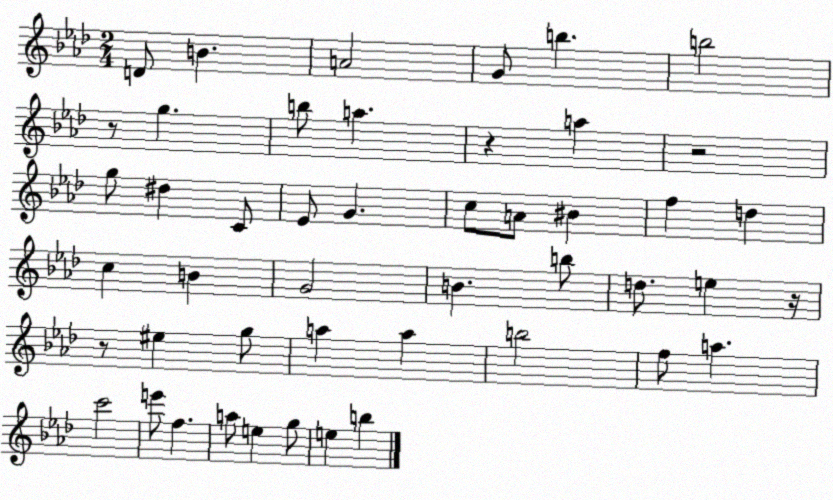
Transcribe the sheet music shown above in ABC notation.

X:1
T:
M:2/4
L:1/8
K:Ab
=D =B3 | =A4 | G =b3 | =b4 |
z g3 | =b =a3 | z2 =a2 | z4 |
g ^d2 C | E G3 | c =A ^B2 | f2 =d2 |
c2 =B2 | G4 | =B3 =b | =d3/2 =e2 z/2 |
z ^e2 g | =a2 =a2 | =b4 | f =a3 |
c'4 | =e' f3 | =a =e2 g | =e2 =b2 |]